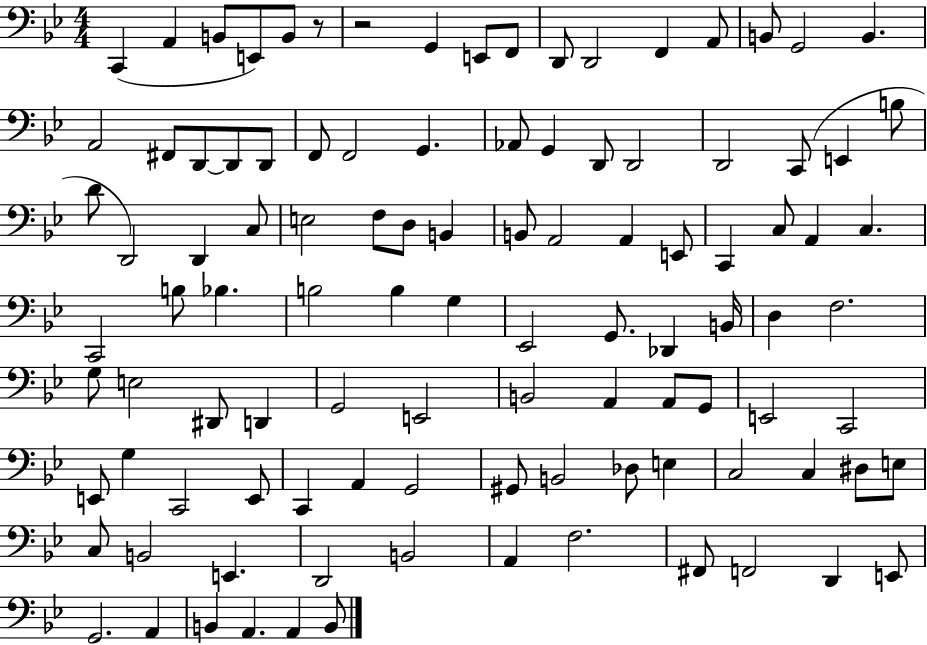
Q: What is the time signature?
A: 4/4